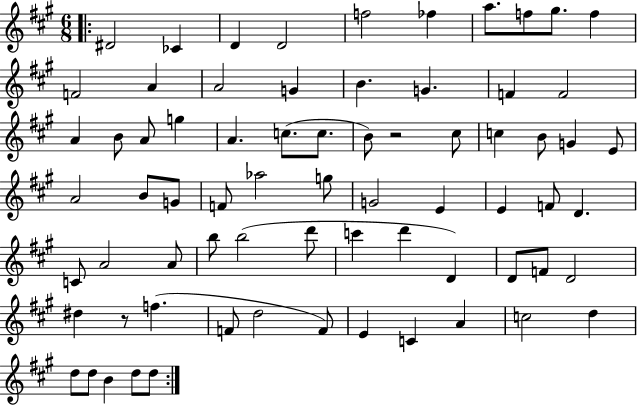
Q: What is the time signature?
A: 6/8